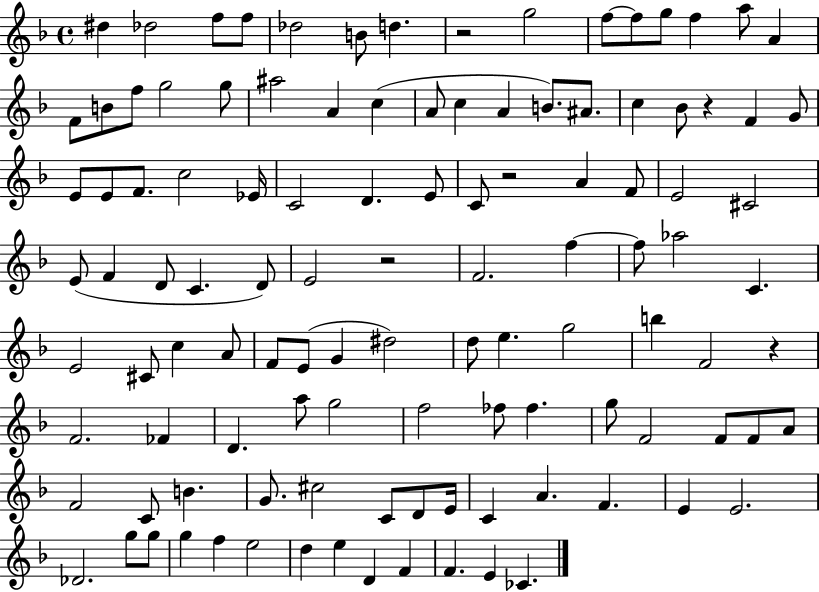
{
  \clef treble
  \time 4/4
  \defaultTimeSignature
  \key f \major
  dis''4 des''2 f''8 f''8 | des''2 b'8 d''4. | r2 g''2 | f''8~ f''8 g''8 f''4 a''8 a'4 | \break f'8 b'8 f''8 g''2 g''8 | ais''2 a'4 c''4( | a'8 c''4 a'4 b'8.) ais'8. | c''4 bes'8 r4 f'4 g'8 | \break e'8 e'8 f'8. c''2 ees'16 | c'2 d'4. e'8 | c'8 r2 a'4 f'8 | e'2 cis'2 | \break e'8( f'4 d'8 c'4. d'8) | e'2 r2 | f'2. f''4~ | f''8 aes''2 c'4. | \break e'2 cis'8 c''4 a'8 | f'8 e'8( g'4 dis''2) | d''8 e''4. g''2 | b''4 f'2 r4 | \break f'2. fes'4 | d'4. a''8 g''2 | f''2 fes''8 fes''4. | g''8 f'2 f'8 f'8 a'8 | \break f'2 c'8 b'4. | g'8. cis''2 c'8 d'8 e'16 | c'4 a'4. f'4. | e'4 e'2. | \break des'2. g''8 g''8 | g''4 f''4 e''2 | d''4 e''4 d'4 f'4 | f'4. e'4 ces'4. | \break \bar "|."
}